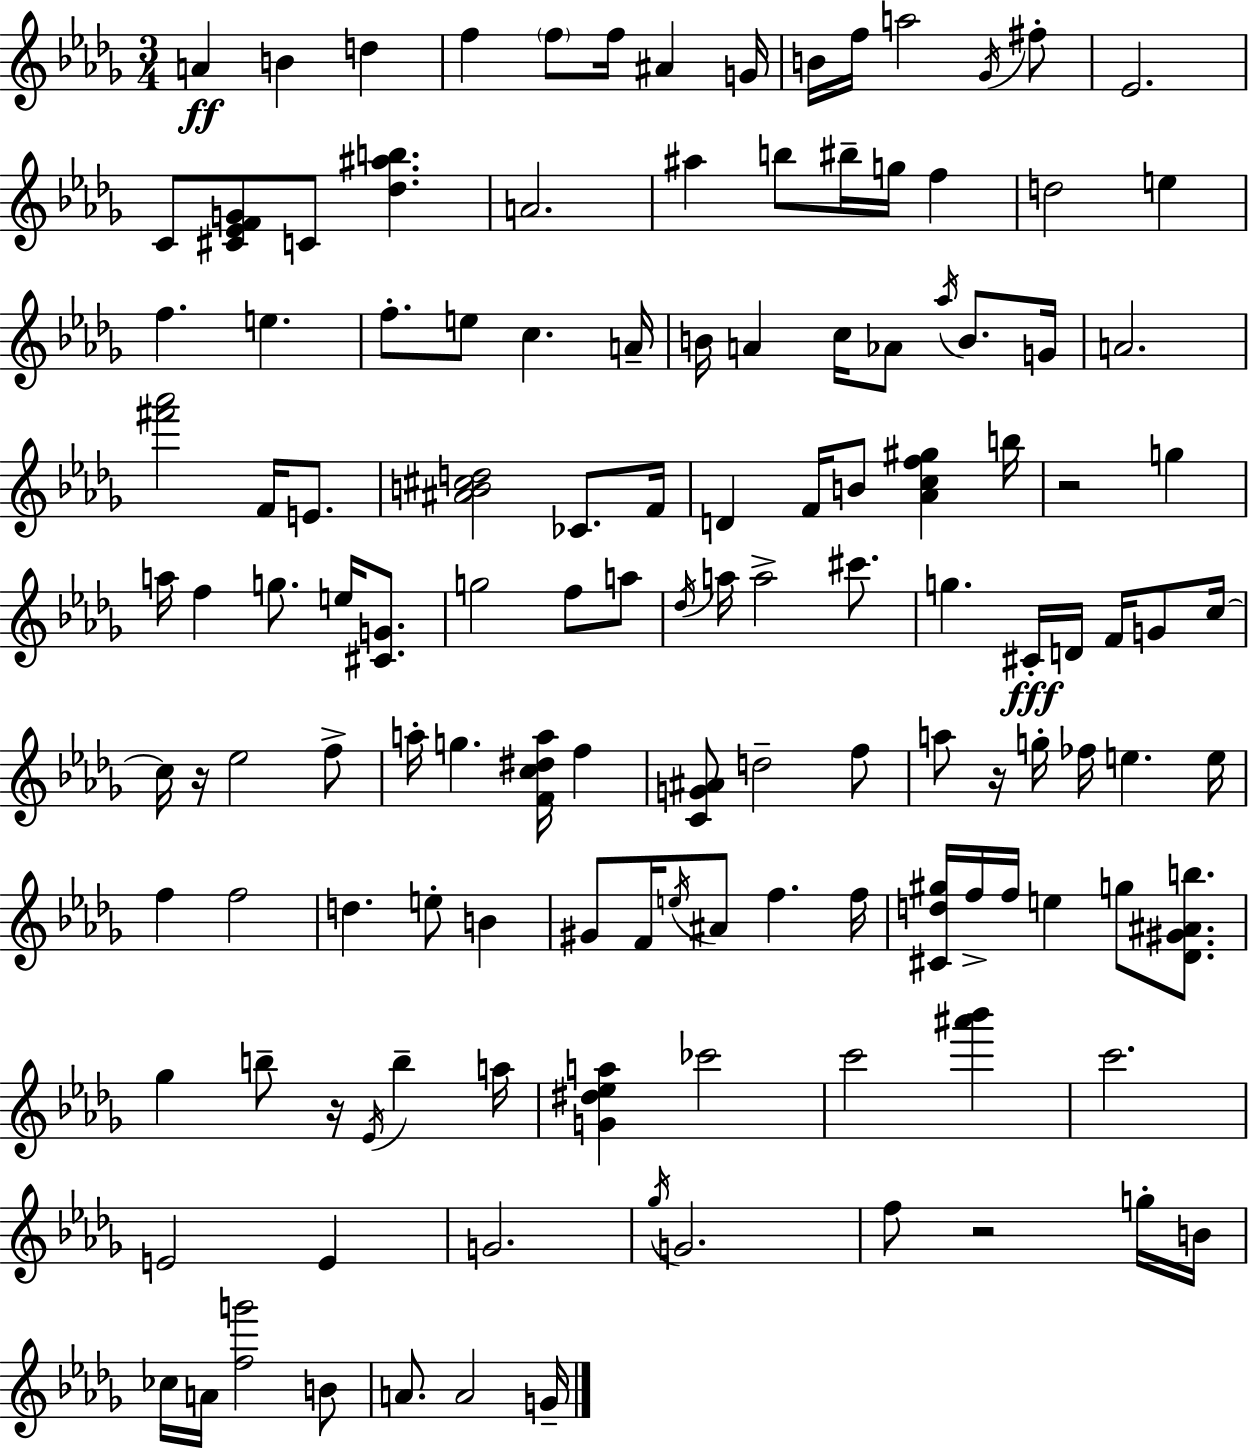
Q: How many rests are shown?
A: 5